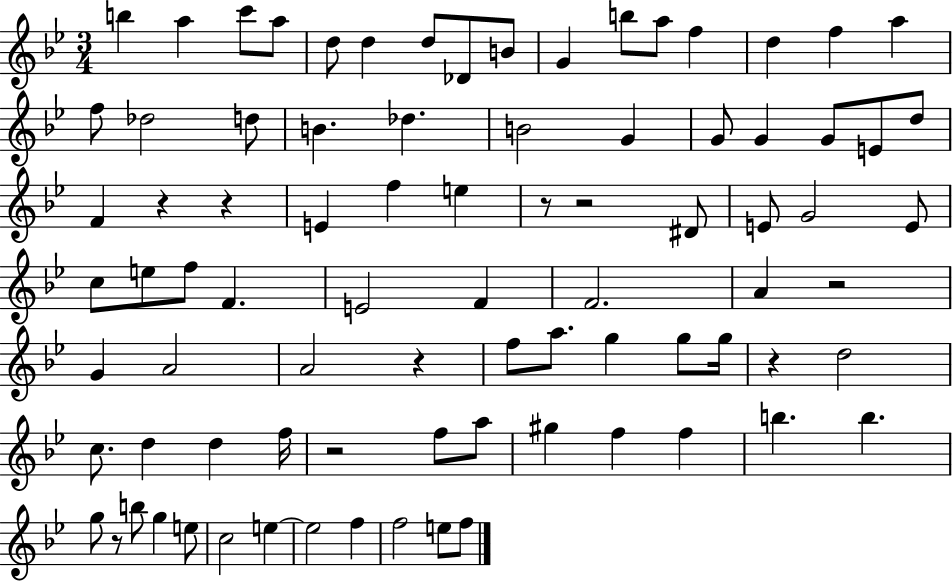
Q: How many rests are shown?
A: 9